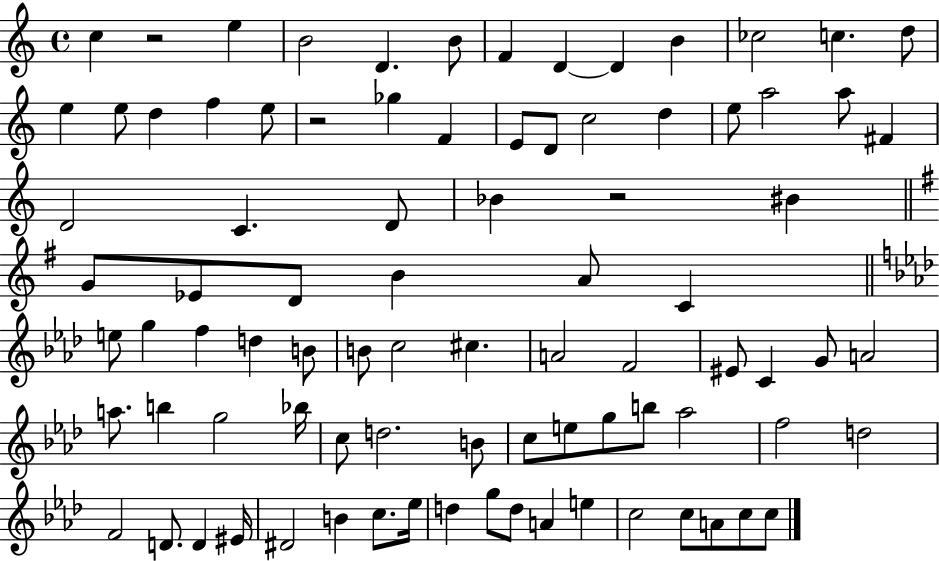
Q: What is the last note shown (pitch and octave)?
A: C5